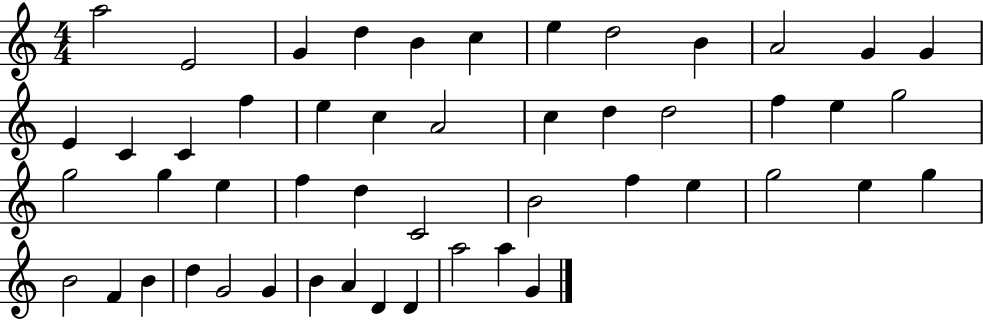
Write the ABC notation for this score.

X:1
T:
M:4/4
L:1/8
K:C
a4 E4 | G2 d2 B2 c2 | e2 d4 B2 | A4 G2 G2 |
E2 C2 C2 f2 | e2 c2 A4 | c2 d2 d4 | f2 e2 g4 |
g4 g2 e2 | f2 d2 C4 | B4 f2 e2 | g4 e2 g2 |
B4 F2 B2 | d2 G4 G2 | B2 A2 D2 D2 | a4 a2 G2 |]